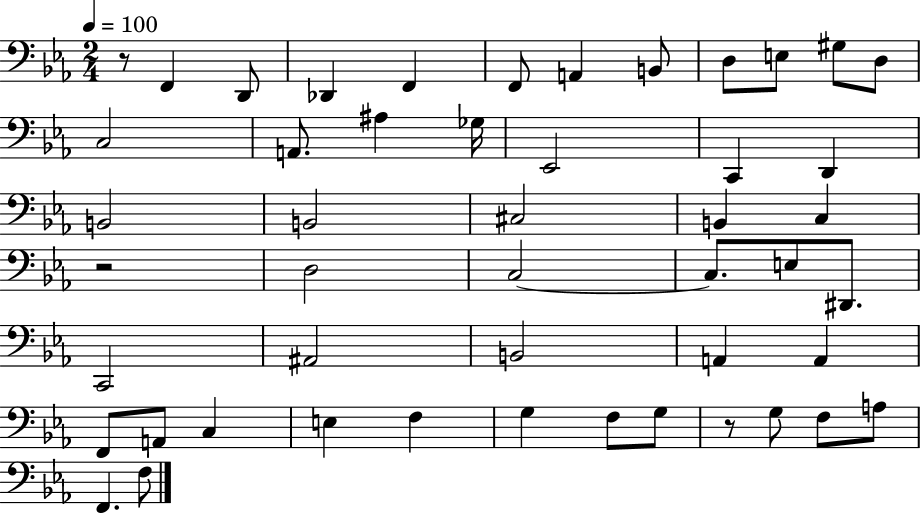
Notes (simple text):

R/e F2/q D2/e Db2/q F2/q F2/e A2/q B2/e D3/e E3/e G#3/e D3/e C3/h A2/e. A#3/q Gb3/s Eb2/h C2/q D2/q B2/h B2/h C#3/h B2/q C3/q R/h D3/h C3/h C3/e. E3/e D#2/e. C2/h A#2/h B2/h A2/q A2/q F2/e A2/e C3/q E3/q F3/q G3/q F3/e G3/e R/e G3/e F3/e A3/e F2/q. F3/e